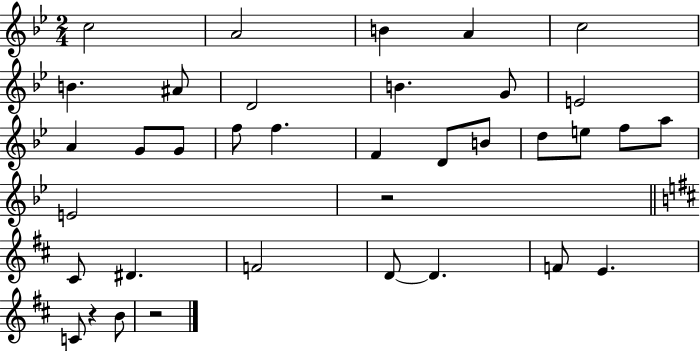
X:1
T:
M:2/4
L:1/8
K:Bb
c4 | A4 | =B2 A2 | c4 |
=B3 ^A | D4 | =B3 G | =E4 |
A2 G G | f f3 | F2 D =B | d =e f a |
=E4 | z4 ||
K:D
C ^D3 | =F4 | D- D3 | =F E3 |
=C z2 B | z4 |]